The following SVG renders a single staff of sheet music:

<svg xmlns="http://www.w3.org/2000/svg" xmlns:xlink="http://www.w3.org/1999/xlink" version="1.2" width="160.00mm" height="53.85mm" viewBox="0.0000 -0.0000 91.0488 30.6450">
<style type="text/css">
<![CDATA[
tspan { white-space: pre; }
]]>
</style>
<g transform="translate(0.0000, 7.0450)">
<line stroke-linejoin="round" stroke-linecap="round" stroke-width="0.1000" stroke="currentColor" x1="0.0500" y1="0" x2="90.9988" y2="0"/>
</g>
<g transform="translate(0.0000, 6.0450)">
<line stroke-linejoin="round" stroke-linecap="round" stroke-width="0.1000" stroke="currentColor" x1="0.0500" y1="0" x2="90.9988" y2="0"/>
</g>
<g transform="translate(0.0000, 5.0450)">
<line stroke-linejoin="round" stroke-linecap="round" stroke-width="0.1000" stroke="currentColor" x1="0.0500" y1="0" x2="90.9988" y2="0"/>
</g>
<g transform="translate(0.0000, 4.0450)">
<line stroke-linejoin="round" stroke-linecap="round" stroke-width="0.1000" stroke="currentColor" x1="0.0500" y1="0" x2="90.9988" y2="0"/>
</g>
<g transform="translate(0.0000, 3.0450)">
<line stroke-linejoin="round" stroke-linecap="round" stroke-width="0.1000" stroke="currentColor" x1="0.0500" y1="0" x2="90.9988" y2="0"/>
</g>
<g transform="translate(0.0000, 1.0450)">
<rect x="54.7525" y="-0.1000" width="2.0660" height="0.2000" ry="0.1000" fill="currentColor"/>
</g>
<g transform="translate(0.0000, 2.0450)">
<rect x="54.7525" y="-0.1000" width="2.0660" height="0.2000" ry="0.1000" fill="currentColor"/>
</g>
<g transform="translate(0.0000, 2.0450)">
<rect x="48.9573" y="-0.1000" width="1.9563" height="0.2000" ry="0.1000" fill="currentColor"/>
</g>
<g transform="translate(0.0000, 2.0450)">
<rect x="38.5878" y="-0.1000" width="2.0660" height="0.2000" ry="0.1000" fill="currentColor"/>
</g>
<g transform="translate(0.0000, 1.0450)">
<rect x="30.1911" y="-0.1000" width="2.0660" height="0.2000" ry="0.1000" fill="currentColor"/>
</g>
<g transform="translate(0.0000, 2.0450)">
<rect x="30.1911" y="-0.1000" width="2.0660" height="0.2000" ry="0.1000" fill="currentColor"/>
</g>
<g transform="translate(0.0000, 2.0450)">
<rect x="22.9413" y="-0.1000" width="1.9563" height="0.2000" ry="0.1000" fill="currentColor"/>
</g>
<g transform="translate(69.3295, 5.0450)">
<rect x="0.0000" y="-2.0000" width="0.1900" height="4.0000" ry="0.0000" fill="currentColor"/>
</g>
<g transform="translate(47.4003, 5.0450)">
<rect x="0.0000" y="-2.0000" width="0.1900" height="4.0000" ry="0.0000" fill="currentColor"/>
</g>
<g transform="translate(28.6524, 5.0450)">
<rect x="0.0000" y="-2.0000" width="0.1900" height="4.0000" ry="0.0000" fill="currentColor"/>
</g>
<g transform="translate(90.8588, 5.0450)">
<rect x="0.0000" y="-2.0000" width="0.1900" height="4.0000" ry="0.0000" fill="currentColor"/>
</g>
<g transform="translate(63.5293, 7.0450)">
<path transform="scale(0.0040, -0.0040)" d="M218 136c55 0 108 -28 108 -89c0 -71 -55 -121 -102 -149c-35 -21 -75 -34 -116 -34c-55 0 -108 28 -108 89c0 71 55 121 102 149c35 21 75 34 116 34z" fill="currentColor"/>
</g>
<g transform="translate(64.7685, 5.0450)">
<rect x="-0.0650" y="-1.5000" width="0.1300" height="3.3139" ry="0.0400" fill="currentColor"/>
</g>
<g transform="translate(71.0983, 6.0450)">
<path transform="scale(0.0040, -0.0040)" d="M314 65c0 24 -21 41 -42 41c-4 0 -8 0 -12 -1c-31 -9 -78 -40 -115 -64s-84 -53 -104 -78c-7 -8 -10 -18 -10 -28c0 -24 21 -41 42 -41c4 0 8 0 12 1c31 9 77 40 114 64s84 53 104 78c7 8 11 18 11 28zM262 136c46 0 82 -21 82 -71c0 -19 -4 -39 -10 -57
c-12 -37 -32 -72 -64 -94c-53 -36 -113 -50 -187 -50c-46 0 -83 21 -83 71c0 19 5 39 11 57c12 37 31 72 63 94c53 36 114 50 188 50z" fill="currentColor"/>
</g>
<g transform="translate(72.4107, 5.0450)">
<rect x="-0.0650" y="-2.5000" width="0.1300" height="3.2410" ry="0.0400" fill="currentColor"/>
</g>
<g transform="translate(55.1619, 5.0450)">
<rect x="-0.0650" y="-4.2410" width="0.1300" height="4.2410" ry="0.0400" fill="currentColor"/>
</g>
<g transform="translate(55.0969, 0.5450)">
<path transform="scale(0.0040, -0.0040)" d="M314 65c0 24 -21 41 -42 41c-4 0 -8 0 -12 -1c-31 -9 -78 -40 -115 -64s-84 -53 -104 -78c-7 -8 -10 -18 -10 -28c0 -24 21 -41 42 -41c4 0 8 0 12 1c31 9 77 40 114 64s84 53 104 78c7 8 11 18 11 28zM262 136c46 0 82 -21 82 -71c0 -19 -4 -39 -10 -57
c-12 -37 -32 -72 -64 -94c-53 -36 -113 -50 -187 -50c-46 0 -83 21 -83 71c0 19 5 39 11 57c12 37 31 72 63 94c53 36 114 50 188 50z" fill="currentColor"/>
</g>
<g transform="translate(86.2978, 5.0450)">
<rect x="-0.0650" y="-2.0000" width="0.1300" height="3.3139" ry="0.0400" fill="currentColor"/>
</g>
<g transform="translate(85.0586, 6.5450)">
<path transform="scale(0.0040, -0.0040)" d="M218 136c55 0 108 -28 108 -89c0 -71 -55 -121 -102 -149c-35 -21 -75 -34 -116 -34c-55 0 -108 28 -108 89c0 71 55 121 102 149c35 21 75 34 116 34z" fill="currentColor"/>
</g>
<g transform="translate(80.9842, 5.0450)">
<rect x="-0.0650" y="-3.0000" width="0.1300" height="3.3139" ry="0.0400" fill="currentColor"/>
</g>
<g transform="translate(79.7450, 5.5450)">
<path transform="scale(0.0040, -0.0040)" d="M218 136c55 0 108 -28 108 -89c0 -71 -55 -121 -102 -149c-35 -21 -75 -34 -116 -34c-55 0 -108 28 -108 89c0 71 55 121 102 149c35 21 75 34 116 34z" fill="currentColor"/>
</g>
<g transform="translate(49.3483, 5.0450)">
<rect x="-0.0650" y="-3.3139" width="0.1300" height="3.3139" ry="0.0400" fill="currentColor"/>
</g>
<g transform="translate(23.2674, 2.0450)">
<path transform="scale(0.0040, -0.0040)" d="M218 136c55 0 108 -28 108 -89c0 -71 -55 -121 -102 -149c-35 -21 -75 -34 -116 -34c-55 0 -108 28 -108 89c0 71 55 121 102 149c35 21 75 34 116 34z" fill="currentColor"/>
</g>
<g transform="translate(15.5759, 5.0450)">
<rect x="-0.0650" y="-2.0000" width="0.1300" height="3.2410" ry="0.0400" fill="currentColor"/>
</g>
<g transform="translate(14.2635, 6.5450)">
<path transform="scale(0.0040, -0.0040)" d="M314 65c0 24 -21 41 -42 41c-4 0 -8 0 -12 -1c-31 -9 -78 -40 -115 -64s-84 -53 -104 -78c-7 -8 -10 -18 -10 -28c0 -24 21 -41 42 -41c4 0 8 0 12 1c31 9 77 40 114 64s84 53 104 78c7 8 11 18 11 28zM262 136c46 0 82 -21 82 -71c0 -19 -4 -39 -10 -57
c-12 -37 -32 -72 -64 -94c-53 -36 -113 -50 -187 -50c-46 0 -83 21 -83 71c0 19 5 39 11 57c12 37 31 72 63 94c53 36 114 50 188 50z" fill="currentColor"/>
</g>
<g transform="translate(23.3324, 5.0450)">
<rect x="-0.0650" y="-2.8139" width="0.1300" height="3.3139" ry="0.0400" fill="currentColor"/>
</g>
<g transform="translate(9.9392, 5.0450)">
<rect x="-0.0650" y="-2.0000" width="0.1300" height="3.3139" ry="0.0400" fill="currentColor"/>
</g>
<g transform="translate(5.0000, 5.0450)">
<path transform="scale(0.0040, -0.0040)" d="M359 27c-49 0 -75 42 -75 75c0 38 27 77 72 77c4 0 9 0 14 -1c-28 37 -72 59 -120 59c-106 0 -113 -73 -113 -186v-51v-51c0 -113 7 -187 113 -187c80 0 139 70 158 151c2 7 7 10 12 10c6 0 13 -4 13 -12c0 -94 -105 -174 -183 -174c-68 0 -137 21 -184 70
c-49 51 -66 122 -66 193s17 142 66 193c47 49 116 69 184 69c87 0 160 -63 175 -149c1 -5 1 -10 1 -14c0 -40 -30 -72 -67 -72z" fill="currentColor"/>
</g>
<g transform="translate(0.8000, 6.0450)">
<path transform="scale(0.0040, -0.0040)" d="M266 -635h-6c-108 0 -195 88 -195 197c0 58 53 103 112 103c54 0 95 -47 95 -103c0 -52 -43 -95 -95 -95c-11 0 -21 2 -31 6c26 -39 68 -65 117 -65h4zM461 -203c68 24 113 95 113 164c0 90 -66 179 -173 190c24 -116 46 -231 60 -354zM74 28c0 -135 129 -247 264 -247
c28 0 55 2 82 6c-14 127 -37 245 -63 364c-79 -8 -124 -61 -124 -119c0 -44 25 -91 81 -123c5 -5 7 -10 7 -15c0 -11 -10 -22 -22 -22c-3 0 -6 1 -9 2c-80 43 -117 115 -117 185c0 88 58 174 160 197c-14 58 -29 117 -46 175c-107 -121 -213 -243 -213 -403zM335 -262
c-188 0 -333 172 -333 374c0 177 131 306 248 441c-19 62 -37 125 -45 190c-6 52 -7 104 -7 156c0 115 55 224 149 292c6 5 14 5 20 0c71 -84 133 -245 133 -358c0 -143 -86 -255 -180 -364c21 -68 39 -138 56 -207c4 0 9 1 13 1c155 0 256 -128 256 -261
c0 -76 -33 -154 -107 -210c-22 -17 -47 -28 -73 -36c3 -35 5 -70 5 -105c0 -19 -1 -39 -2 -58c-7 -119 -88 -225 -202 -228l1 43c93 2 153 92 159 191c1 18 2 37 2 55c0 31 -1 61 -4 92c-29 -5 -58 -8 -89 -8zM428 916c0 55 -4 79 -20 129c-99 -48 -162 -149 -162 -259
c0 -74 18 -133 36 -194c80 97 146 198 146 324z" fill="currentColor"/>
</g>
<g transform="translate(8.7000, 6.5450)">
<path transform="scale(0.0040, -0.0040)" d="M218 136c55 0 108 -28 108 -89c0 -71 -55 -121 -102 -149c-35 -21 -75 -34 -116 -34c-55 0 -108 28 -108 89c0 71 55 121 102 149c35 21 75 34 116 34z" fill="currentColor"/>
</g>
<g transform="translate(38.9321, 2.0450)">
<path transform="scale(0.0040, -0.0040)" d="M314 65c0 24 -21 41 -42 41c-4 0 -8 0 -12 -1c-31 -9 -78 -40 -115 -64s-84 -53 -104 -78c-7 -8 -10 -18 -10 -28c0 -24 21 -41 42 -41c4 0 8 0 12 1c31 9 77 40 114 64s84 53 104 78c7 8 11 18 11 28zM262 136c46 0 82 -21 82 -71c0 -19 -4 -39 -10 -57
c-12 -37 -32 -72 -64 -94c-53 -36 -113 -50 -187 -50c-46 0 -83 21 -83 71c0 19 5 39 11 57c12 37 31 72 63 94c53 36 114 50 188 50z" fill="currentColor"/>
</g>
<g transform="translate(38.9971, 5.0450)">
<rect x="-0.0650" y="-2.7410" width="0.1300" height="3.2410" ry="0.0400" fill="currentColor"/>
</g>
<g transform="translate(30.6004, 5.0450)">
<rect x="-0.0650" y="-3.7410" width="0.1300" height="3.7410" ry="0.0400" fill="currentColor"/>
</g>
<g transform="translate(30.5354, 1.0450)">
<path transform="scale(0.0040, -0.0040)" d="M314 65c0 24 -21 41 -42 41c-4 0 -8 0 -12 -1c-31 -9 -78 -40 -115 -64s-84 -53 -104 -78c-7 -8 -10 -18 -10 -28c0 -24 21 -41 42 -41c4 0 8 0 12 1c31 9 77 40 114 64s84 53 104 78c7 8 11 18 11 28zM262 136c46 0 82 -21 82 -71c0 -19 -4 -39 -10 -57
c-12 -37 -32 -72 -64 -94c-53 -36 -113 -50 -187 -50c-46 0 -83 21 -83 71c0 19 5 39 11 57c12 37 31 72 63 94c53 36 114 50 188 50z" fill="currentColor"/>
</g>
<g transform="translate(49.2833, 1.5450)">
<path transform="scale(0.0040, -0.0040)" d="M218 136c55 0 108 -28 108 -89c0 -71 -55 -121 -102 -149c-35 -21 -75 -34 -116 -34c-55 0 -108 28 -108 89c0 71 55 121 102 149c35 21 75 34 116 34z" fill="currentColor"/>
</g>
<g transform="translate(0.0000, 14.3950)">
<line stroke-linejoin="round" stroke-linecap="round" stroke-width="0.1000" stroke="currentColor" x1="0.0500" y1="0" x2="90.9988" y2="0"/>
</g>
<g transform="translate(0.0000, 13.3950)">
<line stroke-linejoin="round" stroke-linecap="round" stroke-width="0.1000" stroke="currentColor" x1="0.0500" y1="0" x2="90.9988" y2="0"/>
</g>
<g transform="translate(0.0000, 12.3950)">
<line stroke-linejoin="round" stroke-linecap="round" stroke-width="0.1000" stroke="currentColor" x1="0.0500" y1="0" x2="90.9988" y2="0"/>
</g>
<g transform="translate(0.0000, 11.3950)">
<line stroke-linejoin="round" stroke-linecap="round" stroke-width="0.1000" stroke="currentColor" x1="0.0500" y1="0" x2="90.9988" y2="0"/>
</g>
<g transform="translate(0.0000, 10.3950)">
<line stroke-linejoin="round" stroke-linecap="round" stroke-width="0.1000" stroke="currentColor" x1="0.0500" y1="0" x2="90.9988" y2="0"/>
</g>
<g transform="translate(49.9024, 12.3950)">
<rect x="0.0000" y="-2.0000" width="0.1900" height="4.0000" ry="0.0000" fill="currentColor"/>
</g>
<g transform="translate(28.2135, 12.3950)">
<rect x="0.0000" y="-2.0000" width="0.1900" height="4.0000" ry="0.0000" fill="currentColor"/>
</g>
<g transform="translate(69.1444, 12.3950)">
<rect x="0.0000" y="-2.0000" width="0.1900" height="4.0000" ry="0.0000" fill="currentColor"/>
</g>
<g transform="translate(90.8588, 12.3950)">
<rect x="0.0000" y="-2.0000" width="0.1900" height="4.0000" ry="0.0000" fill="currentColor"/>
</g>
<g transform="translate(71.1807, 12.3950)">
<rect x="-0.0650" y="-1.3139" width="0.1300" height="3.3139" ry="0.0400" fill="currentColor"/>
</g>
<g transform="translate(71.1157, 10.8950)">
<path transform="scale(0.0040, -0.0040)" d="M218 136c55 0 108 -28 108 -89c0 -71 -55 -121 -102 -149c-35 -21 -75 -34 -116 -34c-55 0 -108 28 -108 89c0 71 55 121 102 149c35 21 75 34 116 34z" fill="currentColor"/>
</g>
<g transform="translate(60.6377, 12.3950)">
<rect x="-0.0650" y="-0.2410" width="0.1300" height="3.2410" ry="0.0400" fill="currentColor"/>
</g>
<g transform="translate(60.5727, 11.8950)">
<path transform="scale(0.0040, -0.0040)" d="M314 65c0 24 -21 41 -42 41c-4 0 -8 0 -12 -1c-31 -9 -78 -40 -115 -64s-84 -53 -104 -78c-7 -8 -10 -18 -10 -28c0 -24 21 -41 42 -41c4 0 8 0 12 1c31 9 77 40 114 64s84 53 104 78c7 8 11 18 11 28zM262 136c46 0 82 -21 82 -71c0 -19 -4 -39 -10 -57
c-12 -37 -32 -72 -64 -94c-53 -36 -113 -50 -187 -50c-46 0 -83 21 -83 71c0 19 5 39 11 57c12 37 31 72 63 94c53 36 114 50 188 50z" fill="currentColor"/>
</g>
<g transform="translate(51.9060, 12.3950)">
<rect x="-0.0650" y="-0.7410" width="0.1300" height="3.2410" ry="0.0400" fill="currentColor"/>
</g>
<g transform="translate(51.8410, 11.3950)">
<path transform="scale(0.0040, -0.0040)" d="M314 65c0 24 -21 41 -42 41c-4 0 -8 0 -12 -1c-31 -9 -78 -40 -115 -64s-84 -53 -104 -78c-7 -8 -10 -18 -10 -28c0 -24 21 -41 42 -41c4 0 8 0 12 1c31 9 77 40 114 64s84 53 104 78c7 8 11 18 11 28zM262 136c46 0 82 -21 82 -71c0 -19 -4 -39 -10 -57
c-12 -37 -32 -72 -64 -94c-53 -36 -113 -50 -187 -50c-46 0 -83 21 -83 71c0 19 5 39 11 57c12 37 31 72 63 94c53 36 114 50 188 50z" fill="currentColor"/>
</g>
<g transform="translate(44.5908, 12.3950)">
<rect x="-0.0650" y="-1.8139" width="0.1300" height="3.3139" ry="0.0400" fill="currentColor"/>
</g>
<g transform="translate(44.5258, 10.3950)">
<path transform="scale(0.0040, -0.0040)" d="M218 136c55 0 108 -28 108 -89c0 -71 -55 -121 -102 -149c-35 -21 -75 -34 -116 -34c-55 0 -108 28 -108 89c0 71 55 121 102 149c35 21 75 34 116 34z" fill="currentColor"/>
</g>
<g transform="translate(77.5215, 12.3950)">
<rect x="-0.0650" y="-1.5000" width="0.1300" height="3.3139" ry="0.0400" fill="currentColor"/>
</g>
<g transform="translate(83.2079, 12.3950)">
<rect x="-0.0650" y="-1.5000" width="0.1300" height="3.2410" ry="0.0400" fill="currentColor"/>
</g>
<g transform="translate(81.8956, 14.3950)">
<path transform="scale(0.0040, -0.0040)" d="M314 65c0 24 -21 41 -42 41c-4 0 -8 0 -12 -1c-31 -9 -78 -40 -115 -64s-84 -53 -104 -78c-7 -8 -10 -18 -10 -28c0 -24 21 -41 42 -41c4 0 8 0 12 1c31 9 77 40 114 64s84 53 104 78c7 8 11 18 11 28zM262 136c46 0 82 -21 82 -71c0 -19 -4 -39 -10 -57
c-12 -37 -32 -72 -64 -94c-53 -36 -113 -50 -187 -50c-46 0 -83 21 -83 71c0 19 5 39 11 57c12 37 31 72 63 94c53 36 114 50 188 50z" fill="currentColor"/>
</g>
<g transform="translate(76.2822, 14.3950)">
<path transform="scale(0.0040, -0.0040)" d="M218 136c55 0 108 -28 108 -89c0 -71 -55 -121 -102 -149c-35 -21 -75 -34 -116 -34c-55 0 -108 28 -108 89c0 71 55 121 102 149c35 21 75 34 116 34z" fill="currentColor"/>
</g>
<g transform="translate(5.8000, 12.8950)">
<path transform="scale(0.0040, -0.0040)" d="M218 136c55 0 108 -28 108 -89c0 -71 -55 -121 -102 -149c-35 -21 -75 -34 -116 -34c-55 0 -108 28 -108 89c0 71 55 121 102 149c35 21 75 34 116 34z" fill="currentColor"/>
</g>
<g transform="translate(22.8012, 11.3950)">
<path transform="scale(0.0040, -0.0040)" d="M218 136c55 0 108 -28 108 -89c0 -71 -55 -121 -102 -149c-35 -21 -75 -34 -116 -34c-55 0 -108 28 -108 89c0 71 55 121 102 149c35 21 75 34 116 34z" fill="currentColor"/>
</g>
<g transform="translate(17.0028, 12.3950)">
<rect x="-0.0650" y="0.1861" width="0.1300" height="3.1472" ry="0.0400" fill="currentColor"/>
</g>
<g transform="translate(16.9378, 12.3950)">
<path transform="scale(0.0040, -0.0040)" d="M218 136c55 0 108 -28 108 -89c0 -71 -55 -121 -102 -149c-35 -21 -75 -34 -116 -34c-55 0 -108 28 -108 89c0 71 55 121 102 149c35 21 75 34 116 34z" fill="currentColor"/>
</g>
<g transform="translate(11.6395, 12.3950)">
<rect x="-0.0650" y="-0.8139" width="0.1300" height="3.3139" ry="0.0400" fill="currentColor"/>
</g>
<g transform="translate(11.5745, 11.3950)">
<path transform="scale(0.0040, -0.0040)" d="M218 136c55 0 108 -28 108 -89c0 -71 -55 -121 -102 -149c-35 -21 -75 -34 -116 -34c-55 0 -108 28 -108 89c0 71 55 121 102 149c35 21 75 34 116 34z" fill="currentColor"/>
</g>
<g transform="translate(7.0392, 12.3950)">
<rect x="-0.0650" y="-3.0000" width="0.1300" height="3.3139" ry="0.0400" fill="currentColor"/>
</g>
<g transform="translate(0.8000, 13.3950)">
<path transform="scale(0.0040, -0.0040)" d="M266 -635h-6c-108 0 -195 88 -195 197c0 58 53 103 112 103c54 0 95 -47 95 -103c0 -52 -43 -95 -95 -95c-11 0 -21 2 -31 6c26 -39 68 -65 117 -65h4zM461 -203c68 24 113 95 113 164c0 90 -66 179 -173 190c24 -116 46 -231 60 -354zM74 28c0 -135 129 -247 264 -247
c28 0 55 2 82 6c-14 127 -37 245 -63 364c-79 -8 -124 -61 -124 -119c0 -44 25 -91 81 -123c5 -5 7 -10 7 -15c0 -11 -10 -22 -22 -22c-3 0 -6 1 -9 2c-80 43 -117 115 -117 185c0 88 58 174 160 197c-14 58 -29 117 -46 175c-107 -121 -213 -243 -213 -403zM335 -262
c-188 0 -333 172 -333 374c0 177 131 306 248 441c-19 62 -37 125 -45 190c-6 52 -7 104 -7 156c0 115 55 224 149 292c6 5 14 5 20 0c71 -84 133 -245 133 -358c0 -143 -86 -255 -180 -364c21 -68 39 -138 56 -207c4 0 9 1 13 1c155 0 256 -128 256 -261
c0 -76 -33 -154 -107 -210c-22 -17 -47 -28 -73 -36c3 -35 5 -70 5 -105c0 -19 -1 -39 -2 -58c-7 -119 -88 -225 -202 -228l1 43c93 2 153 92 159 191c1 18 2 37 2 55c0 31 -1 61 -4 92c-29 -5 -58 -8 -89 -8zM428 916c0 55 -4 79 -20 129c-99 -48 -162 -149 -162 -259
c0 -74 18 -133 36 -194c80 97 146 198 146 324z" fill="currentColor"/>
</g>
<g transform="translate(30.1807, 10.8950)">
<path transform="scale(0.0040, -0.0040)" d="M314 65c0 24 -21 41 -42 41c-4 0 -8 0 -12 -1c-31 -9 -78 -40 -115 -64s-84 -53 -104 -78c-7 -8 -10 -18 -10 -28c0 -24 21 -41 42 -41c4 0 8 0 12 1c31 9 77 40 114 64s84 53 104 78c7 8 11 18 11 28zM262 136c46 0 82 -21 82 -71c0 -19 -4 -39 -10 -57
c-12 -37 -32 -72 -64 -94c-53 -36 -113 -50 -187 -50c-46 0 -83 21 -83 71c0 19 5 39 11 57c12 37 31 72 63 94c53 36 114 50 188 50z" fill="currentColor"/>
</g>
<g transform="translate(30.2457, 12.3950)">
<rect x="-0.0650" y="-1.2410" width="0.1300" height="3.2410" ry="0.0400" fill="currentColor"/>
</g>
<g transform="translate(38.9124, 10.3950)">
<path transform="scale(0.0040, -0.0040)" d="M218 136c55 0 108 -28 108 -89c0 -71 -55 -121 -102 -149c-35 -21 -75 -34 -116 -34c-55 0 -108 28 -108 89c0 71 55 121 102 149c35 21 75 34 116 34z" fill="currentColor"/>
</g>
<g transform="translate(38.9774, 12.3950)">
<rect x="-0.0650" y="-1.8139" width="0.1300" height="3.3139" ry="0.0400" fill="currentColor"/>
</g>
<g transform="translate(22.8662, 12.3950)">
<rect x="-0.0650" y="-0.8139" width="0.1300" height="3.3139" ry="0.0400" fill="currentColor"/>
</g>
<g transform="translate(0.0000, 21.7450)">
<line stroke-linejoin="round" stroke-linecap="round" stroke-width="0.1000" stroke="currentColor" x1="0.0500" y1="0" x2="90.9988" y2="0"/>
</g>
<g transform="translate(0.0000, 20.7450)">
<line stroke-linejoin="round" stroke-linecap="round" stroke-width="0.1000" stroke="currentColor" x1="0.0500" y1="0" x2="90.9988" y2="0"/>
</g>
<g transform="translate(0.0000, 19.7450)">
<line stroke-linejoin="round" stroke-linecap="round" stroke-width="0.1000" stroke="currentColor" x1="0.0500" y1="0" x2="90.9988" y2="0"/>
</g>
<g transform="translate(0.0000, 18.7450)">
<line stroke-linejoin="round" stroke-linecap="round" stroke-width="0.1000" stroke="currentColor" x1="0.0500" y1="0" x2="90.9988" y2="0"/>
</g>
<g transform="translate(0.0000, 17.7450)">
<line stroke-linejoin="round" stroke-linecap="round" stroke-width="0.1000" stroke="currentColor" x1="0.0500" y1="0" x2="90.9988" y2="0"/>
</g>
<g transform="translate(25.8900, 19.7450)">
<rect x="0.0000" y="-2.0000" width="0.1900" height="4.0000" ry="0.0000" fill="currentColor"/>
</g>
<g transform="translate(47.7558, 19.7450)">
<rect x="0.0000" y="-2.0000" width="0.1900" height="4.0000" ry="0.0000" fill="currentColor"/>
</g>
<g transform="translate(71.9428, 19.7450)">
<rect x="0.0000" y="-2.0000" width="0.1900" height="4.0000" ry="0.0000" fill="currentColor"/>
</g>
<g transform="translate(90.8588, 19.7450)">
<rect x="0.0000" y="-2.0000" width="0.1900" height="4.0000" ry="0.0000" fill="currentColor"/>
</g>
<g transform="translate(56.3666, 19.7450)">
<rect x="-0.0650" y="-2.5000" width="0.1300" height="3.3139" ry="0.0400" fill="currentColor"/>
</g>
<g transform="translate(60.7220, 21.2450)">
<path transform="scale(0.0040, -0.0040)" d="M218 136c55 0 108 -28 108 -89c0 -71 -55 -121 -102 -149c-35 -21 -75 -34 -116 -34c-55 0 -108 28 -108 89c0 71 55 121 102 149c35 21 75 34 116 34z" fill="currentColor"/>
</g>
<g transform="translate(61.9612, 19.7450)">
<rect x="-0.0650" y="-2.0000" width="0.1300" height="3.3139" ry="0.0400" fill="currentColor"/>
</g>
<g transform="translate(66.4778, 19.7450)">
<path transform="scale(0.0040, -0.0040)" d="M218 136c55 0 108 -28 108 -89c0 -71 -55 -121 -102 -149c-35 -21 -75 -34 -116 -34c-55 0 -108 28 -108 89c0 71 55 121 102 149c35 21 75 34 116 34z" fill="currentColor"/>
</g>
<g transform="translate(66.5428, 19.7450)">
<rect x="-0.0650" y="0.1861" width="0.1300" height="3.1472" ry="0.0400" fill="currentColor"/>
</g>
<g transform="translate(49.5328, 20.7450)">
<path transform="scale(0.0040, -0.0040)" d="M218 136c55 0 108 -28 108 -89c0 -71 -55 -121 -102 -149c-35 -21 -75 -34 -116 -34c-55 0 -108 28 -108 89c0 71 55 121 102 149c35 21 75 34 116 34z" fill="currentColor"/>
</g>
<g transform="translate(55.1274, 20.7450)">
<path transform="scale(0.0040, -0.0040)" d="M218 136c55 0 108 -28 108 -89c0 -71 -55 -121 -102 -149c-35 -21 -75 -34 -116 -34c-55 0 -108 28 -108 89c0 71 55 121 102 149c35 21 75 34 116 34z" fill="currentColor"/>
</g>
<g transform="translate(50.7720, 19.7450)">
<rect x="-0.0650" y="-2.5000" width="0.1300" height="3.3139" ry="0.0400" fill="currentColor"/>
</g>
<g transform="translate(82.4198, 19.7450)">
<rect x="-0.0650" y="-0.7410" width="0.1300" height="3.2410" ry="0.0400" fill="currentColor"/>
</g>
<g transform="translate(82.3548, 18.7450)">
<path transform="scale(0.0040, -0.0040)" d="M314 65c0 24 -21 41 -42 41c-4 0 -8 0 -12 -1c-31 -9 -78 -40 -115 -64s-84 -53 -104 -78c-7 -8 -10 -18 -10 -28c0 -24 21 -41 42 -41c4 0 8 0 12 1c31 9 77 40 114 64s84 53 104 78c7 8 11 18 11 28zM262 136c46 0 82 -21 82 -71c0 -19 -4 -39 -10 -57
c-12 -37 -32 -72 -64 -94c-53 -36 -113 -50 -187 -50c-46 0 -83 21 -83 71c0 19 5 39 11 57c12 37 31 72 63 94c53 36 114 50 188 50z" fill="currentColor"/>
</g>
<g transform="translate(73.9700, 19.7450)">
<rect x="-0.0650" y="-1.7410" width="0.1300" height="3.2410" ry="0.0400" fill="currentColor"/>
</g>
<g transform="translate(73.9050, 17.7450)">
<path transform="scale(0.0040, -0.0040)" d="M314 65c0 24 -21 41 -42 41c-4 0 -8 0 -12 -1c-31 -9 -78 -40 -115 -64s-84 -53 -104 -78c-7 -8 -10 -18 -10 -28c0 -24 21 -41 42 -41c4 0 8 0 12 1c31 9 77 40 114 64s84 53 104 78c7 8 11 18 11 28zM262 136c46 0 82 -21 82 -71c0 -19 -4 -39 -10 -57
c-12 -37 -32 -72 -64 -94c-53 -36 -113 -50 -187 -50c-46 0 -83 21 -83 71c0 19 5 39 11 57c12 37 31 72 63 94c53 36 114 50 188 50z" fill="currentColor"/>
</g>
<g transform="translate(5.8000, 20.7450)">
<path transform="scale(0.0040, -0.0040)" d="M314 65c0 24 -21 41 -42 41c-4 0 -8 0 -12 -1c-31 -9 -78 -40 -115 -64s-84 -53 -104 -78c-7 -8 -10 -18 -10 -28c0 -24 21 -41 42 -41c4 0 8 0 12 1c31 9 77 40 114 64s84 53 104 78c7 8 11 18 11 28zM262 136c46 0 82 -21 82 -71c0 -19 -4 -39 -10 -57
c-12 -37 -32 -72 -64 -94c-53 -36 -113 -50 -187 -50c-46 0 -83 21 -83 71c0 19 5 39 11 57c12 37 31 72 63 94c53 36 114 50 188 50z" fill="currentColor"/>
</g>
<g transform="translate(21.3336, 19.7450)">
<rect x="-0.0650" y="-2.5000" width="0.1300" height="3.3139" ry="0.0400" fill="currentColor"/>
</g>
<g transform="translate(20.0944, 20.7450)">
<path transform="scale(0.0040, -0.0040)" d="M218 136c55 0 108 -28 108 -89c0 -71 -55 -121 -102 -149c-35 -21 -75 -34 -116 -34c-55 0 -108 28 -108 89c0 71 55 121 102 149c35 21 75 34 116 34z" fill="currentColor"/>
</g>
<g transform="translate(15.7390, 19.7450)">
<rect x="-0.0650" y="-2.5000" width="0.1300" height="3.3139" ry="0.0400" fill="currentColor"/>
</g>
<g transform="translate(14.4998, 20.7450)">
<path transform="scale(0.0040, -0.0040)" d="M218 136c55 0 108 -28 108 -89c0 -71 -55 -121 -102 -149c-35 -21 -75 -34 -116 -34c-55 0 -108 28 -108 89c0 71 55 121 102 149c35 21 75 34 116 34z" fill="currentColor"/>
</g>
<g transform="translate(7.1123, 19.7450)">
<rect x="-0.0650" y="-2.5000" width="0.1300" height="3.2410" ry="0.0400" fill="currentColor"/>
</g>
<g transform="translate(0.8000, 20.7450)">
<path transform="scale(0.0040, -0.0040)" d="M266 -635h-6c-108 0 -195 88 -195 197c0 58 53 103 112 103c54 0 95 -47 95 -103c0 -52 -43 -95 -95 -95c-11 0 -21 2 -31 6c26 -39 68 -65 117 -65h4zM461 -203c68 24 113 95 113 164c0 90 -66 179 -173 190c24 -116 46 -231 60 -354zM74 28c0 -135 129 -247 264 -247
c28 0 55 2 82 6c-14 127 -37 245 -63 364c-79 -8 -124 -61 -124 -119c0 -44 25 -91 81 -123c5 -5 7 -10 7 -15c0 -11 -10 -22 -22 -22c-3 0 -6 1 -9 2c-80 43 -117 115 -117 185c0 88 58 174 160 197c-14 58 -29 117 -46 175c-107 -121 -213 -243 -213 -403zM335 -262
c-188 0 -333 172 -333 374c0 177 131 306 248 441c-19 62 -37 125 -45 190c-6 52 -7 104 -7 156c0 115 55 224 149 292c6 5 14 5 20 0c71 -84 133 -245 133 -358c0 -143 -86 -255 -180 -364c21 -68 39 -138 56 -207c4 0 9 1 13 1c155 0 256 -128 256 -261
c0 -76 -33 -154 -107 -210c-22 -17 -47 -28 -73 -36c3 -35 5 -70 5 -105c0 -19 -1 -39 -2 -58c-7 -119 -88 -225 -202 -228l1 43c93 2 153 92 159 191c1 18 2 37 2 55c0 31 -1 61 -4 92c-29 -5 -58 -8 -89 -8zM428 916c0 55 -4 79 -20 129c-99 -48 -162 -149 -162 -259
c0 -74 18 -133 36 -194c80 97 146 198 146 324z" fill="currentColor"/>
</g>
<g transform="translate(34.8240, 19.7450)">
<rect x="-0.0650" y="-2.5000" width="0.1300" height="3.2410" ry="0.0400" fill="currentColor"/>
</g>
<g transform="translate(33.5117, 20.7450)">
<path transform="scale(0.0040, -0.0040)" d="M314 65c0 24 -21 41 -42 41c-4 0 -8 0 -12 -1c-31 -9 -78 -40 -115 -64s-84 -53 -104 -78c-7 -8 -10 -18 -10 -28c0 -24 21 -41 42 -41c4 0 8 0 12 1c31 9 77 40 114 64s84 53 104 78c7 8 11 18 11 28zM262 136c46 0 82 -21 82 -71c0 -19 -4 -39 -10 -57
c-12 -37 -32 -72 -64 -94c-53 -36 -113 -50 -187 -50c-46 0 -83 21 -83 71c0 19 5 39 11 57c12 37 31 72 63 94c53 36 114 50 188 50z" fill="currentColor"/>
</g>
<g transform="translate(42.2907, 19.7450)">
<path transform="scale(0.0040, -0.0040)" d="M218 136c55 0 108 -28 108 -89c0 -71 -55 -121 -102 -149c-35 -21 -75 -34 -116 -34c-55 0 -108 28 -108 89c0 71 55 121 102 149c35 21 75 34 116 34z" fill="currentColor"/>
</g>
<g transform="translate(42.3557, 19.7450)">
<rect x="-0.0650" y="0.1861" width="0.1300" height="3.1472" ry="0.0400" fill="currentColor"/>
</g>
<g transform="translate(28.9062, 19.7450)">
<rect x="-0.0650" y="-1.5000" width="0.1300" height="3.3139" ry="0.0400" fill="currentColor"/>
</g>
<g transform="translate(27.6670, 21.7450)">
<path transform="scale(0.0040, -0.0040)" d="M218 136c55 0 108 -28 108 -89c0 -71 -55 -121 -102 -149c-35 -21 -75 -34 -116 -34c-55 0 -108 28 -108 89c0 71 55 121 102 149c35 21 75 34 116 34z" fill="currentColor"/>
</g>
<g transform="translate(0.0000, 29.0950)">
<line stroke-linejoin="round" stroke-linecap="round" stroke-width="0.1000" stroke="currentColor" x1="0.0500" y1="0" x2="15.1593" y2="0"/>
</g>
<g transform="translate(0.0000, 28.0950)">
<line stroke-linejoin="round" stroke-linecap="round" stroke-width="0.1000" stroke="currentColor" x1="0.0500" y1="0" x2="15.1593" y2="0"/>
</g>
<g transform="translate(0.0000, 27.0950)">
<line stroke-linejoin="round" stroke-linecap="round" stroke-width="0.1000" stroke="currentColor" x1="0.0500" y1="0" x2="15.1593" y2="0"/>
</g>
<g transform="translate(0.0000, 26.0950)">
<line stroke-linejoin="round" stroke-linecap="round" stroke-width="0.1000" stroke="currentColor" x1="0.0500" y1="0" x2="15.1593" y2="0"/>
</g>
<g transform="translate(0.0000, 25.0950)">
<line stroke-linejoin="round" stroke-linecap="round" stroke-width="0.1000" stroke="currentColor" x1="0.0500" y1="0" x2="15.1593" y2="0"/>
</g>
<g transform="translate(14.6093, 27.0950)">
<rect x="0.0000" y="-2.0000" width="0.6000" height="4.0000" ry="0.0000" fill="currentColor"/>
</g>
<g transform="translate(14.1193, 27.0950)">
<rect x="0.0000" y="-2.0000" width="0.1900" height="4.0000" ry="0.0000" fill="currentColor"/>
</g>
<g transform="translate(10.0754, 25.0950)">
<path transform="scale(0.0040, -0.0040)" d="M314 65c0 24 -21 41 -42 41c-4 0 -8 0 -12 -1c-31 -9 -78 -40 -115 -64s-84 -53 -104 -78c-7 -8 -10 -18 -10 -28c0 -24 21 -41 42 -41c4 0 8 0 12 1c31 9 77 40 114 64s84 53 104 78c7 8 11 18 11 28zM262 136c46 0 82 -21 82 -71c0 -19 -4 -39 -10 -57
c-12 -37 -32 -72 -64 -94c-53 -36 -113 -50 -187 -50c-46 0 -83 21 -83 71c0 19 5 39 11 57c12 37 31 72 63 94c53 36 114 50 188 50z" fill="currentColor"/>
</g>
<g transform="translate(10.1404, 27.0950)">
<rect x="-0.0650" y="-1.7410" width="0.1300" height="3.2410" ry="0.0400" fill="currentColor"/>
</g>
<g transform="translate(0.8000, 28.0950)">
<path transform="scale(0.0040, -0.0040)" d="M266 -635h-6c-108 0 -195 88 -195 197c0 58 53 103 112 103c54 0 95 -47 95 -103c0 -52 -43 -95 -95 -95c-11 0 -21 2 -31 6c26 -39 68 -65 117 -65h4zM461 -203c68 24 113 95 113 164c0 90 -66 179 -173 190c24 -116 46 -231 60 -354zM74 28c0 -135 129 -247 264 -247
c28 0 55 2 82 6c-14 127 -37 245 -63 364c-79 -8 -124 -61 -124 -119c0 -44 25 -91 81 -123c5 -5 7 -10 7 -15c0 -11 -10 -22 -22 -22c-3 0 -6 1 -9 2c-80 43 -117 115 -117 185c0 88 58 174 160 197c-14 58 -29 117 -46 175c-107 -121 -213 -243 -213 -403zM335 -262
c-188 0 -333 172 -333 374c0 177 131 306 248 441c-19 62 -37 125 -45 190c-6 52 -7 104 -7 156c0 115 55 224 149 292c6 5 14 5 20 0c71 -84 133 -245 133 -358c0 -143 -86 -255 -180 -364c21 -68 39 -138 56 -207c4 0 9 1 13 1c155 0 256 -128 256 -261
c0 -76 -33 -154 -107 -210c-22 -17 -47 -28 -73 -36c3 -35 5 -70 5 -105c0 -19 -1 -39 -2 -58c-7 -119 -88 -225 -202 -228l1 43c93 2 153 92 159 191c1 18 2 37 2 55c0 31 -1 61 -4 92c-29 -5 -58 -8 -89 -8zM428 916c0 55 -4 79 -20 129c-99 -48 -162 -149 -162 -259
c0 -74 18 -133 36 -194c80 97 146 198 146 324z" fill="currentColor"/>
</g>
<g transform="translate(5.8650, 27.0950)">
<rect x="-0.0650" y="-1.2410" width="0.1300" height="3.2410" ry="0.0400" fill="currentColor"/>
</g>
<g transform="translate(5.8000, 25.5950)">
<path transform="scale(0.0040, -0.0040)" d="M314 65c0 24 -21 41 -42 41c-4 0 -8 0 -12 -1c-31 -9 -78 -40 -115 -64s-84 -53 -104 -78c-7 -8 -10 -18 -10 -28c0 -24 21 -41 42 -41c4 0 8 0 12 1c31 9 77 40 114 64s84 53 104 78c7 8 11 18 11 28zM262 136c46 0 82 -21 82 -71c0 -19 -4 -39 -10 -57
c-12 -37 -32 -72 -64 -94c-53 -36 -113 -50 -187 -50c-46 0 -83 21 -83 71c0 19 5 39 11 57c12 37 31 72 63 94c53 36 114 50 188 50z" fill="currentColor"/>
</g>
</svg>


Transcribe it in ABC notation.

X:1
T:
M:C
L:1/8
K:C
F2 F4 a2 | c'4 a4 | b2 d'4 E2 | G4 A2 F2 |
A2 d2 B2 d2 | e4 f2 f2 | d4 c4 | e2 E2 E4 |
G4 G2 G2 | E2 G4 B2 | G2 G2 F2 B2 | f4 d4 |
e4 f4 |]